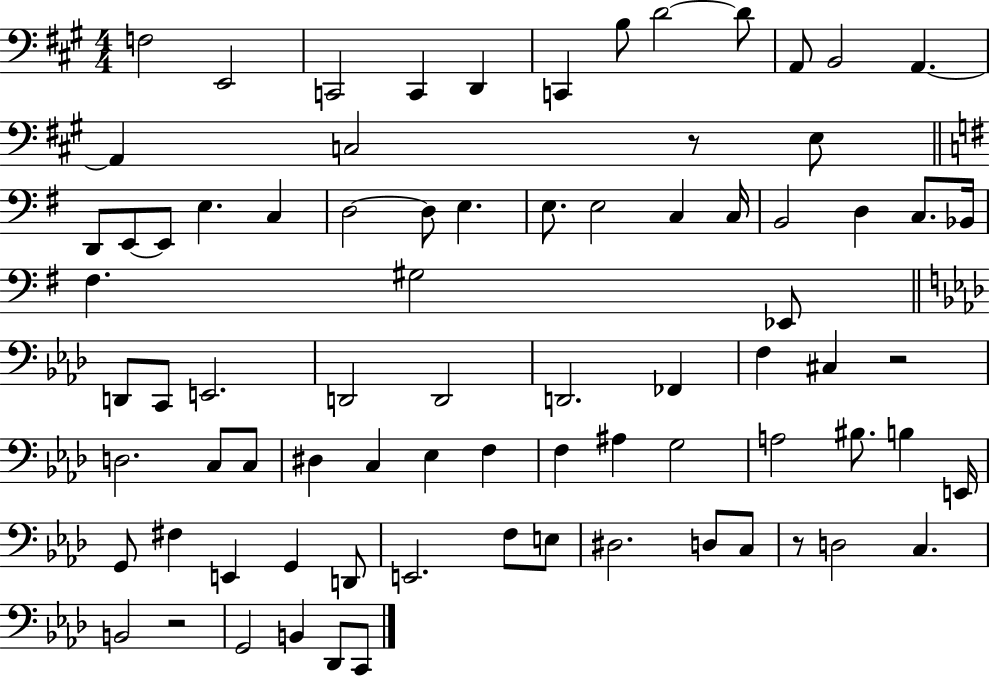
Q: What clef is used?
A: bass